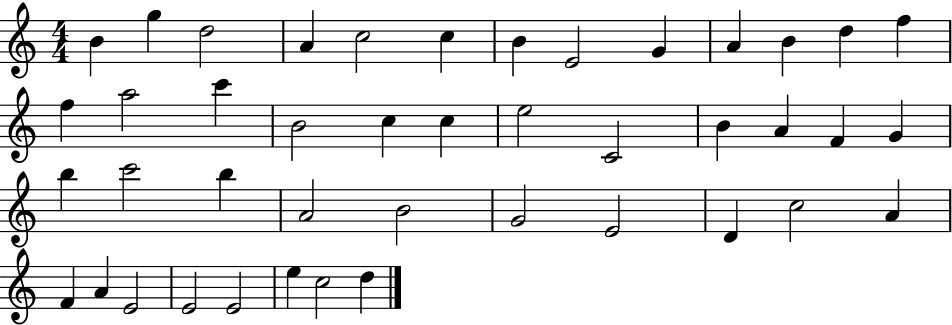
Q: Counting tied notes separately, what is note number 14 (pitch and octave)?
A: F5